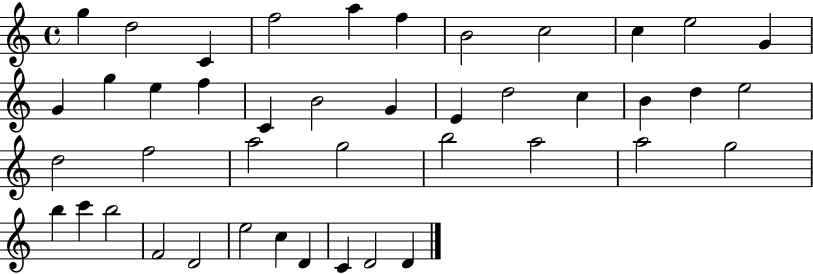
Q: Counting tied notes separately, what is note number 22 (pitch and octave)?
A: B4